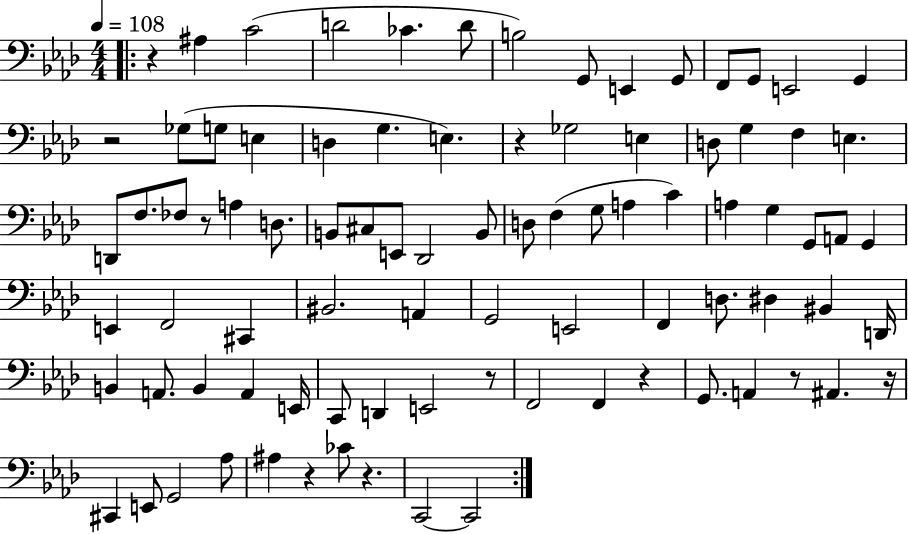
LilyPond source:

{
  \clef bass
  \numericTimeSignature
  \time 4/4
  \key aes \major
  \tempo 4 = 108
  \repeat volta 2 { \bar ".|:" r4 ais4 c'2( | d'2 ces'4. d'8 | b2) g,8 e,4 g,8 | f,8 g,8 e,2 g,4 | \break r2 ges8( g8 e4 | d4 g4. e4.) | r4 ges2 e4 | d8 g4 f4 e4. | \break d,8 f8. fes8 r8 a4 d8. | b,8 cis8 e,8 des,2 b,8 | d8 f4( g8 a4 c'4) | a4 g4 g,8 a,8 g,4 | \break e,4 f,2 cis,4 | bis,2. a,4 | g,2 e,2 | f,4 d8. dis4 bis,4 d,16 | \break b,4 a,8. b,4 a,4 e,16 | c,8 d,4 e,2 r8 | f,2 f,4 r4 | g,8. a,4 r8 ais,4. r16 | \break cis,4 e,8 g,2 aes8 | ais4 r4 ces'8 r4. | c,2~ c,2 | }
}